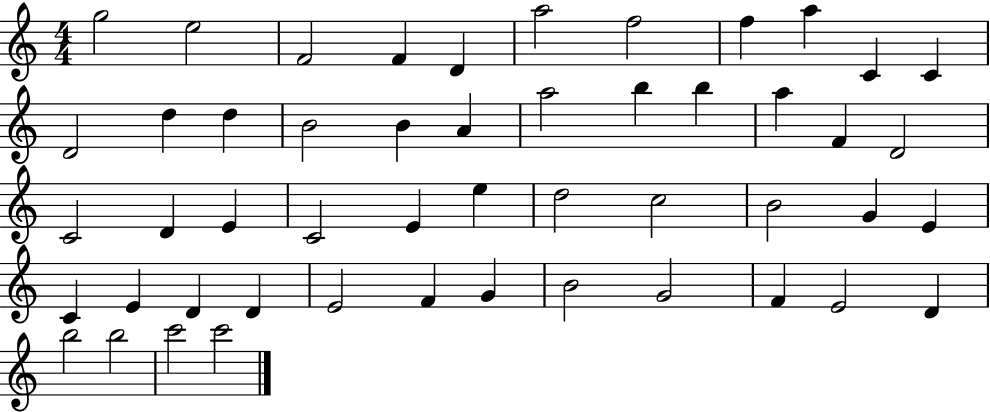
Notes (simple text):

G5/h E5/h F4/h F4/q D4/q A5/h F5/h F5/q A5/q C4/q C4/q D4/h D5/q D5/q B4/h B4/q A4/q A5/h B5/q B5/q A5/q F4/q D4/h C4/h D4/q E4/q C4/h E4/q E5/q D5/h C5/h B4/h G4/q E4/q C4/q E4/q D4/q D4/q E4/h F4/q G4/q B4/h G4/h F4/q E4/h D4/q B5/h B5/h C6/h C6/h